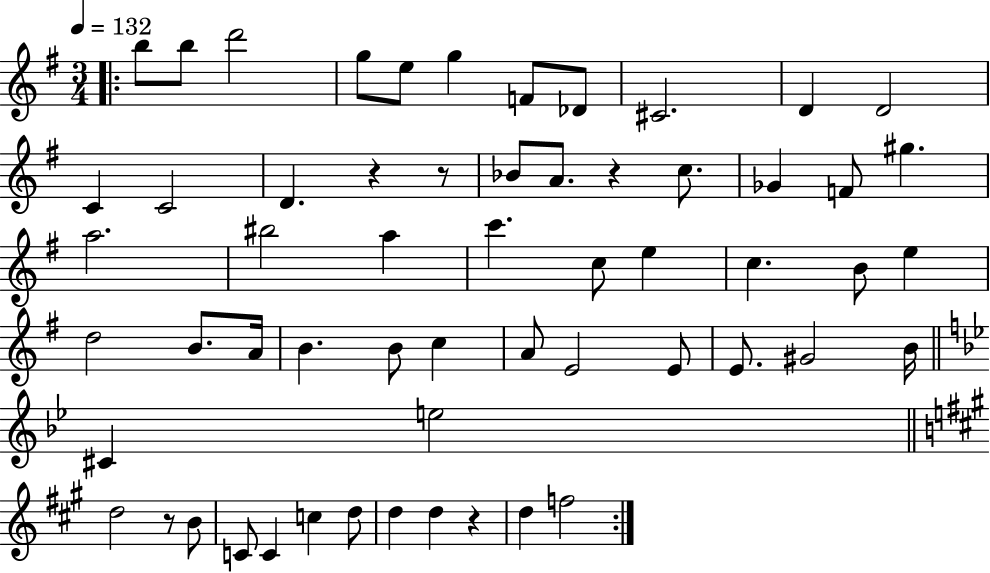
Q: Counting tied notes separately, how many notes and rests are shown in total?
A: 58